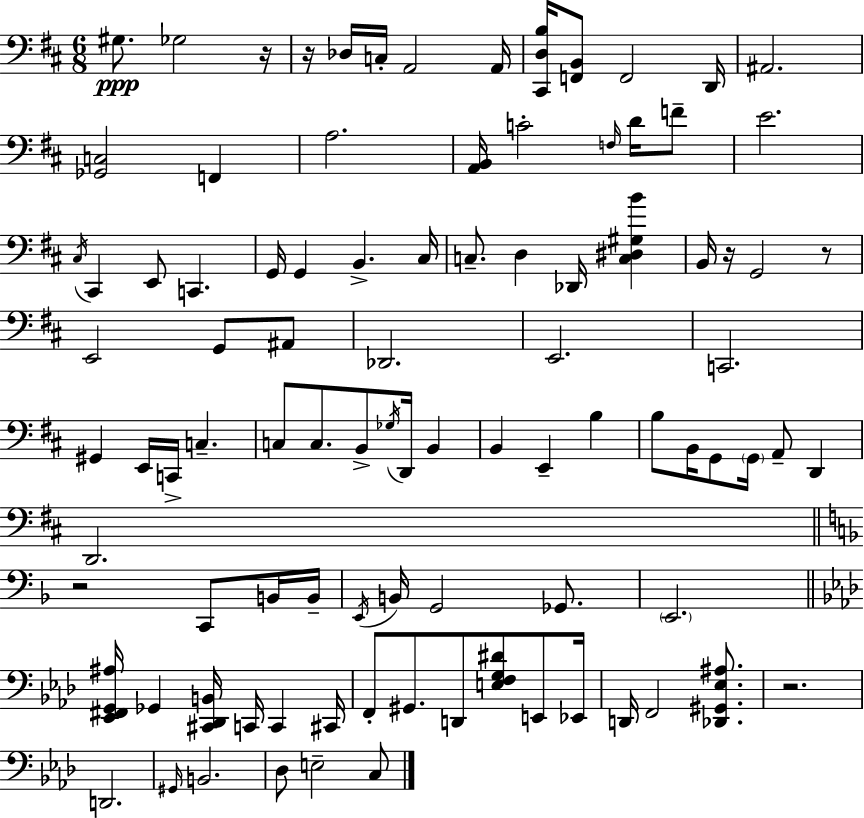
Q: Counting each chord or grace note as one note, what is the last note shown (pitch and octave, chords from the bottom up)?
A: C3